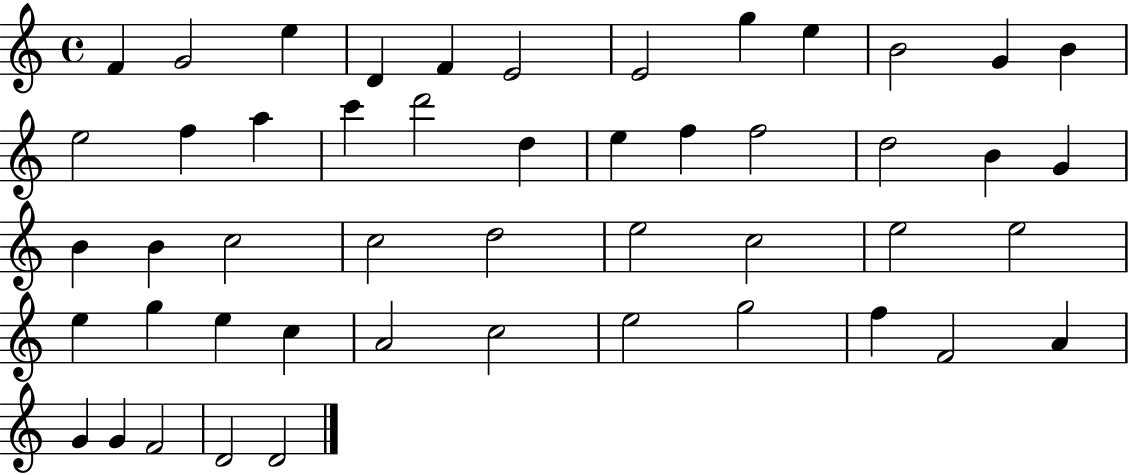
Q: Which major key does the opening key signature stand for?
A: C major